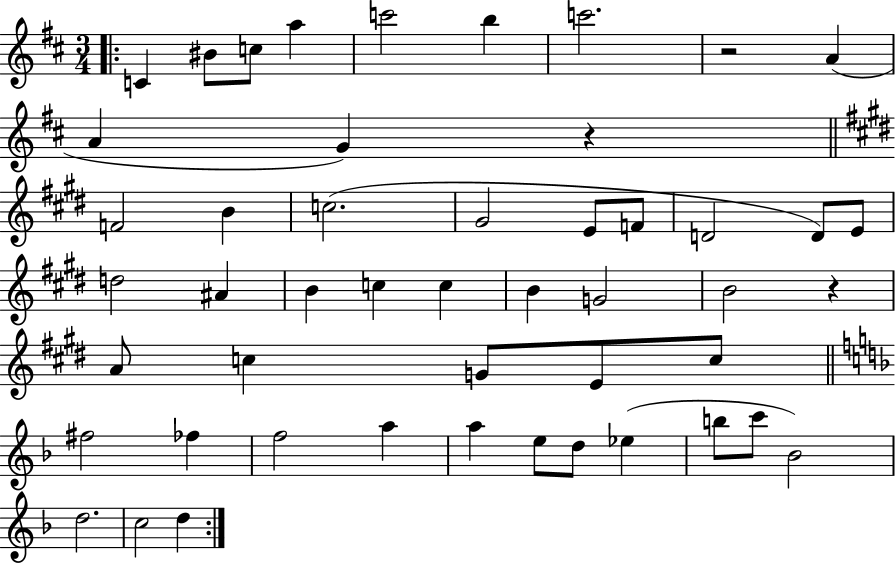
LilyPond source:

{
  \clef treble
  \numericTimeSignature
  \time 3/4
  \key d \major
  \repeat volta 2 { \bar ".|:" c'4 bis'8 c''8 a''4 | c'''2 b''4 | c'''2. | r2 a'4( | \break a'4 g'4) r4 | \bar "||" \break \key e \major f'2 b'4 | c''2.( | gis'2 e'8 f'8 | d'2 d'8) e'8 | \break d''2 ais'4 | b'4 c''4 c''4 | b'4 g'2 | b'2 r4 | \break a'8 c''4 g'8 e'8 c''8 | \bar "||" \break \key f \major fis''2 fes''4 | f''2 a''4 | a''4 e''8 d''8 ees''4( | b''8 c'''8 bes'2) | \break d''2. | c''2 d''4 | }
}